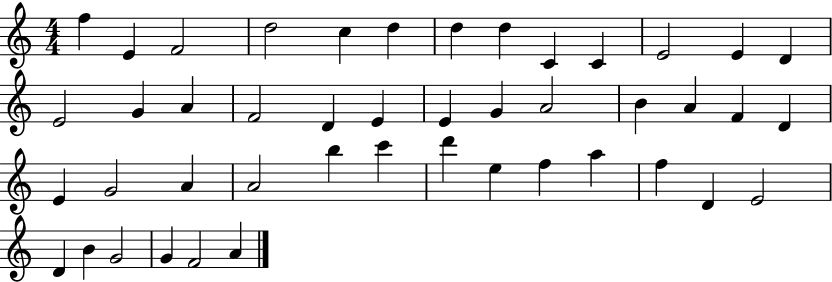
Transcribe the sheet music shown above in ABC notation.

X:1
T:
M:4/4
L:1/8
K:C
f2 E2 F4 | d4 c2 d2 | d2 d2 C2 C2 | E4 E2 D2 |
E4 G2 A2 | F4 D2 E2 | E2 G2 A4 | B2 A2 F2 D2 |
E2 G4 A2 | A4 b2 c'2 | d'2 e2 f2 a2 | f2 D2 E4 |
D2 B2 G4 | G2 F4 A2 |]